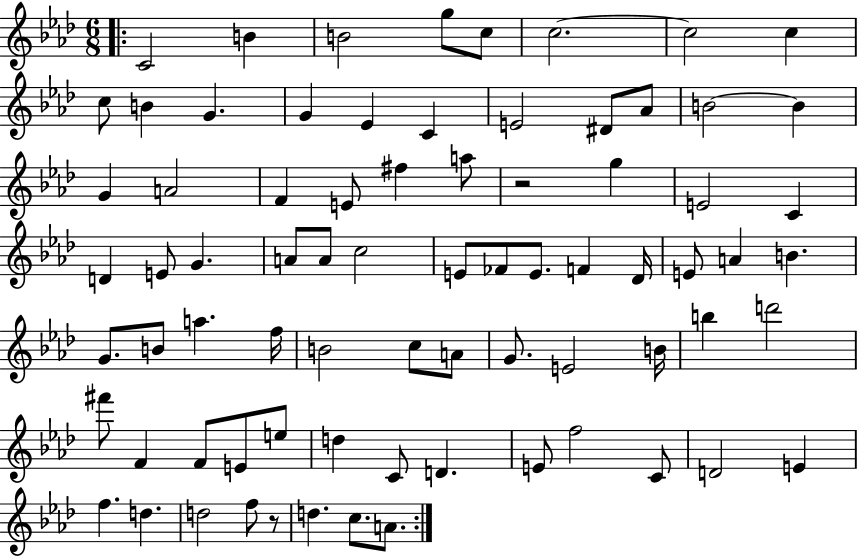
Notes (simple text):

C4/h B4/q B4/h G5/e C5/e C5/h. C5/h C5/q C5/e B4/q G4/q. G4/q Eb4/q C4/q E4/h D#4/e Ab4/e B4/h B4/q G4/q A4/h F4/q E4/e F#5/q A5/e R/h G5/q E4/h C4/q D4/q E4/e G4/q. A4/e A4/e C5/h E4/e Fb4/e E4/e. F4/q Db4/s E4/e A4/q B4/q. G4/e. B4/e A5/q. F5/s B4/h C5/e A4/e G4/e. E4/h B4/s B5/q D6/h F#6/e F4/q F4/e E4/e E5/e D5/q C4/e D4/q. E4/e F5/h C4/e D4/h E4/q F5/q. D5/q. D5/h F5/e R/e D5/q. C5/e. A4/e.